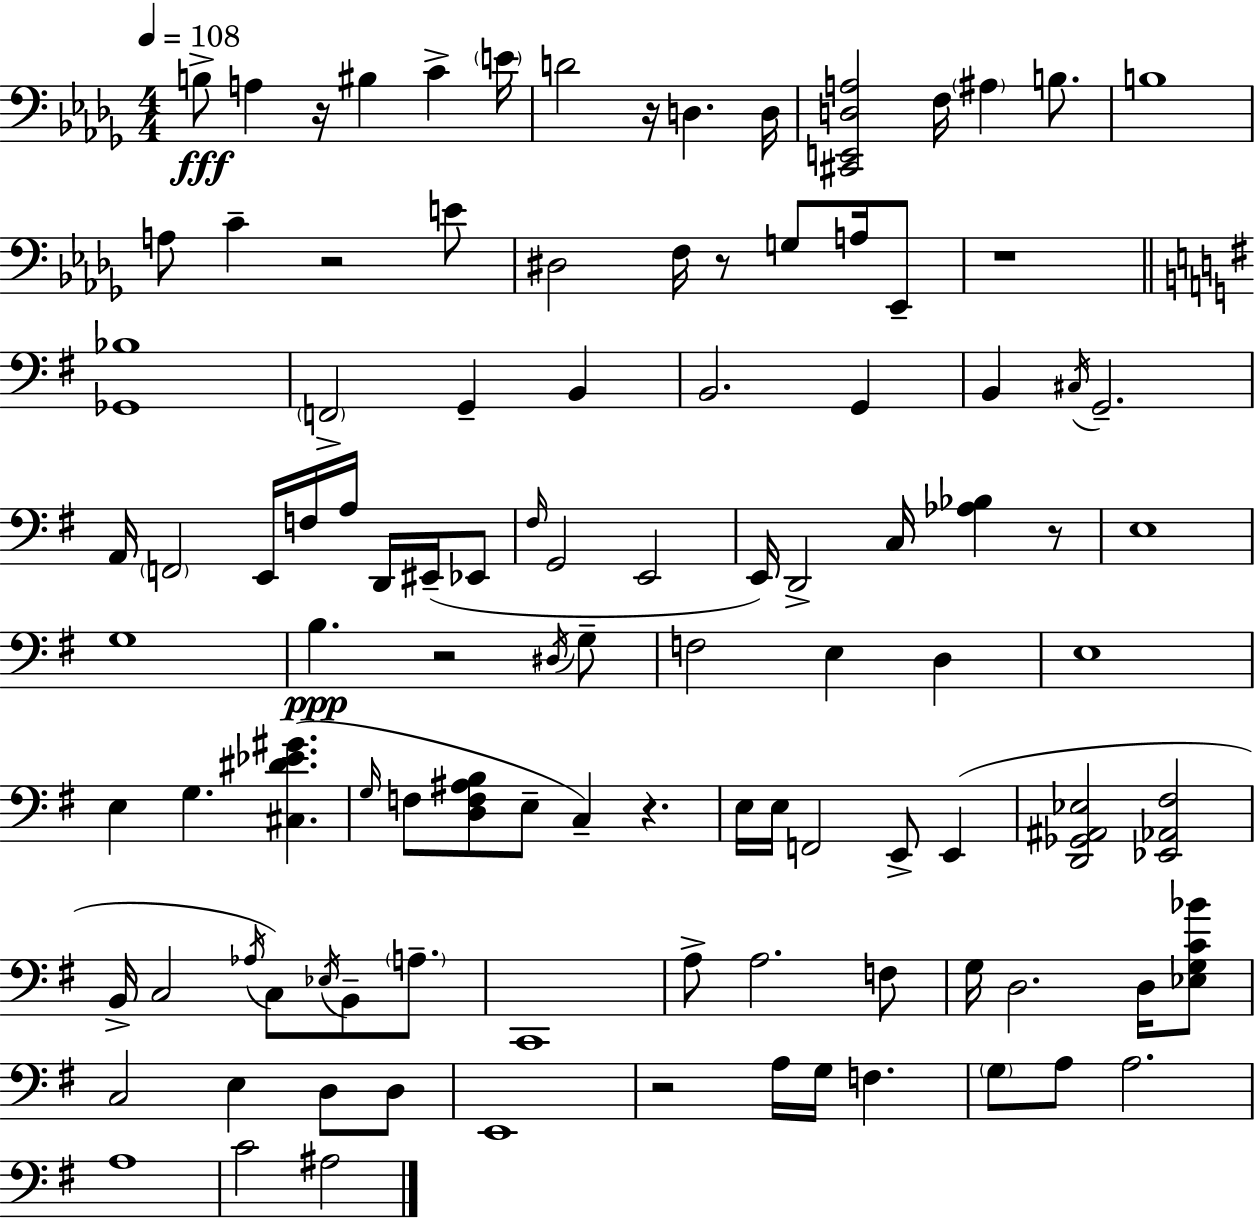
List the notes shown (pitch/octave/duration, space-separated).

B3/e A3/q R/s B#3/q C4/q E4/s D4/h R/s D3/q. D3/s [C#2,E2,D3,A3]/h F3/s A#3/q B3/e. B3/w A3/e C4/q R/h E4/e D#3/h F3/s R/e G3/e A3/s Eb2/e R/w [Gb2,Bb3]/w F2/h G2/q B2/q B2/h. G2/q B2/q {C#3/s} G2/h. A2/s F2/h E2/s F3/s A3/s D2/s E#2/s Eb2/e {F#3/s} G2/h E2/h E2/s D2/h C3/s [Ab3,Bb3]/q R/e E3/w G3/w B3/q. R/h {D#3/s} G3/e F3/h E3/q D3/q E3/w E3/q G3/q. [C#3,D#4,Eb4,G#4]/q. {G3/s} F3/e [D3,F3,A#3,B3]/e E3/e C3/q R/q. E3/s E3/s F2/h E2/e E2/q [D2,Gb2,A#2,Eb3]/h [Eb2,Ab2,F#3]/h B2/s C3/h {Ab3/s} C3/e {Eb3/s} B2/e A3/e. C2/w A3/e A3/h. F3/e G3/s D3/h. D3/s [Eb3,G3,C4,Bb4]/e C3/h E3/q D3/e D3/e E2/w R/h A3/s G3/s F3/q. G3/e A3/e A3/h. A3/w C4/h A#3/h